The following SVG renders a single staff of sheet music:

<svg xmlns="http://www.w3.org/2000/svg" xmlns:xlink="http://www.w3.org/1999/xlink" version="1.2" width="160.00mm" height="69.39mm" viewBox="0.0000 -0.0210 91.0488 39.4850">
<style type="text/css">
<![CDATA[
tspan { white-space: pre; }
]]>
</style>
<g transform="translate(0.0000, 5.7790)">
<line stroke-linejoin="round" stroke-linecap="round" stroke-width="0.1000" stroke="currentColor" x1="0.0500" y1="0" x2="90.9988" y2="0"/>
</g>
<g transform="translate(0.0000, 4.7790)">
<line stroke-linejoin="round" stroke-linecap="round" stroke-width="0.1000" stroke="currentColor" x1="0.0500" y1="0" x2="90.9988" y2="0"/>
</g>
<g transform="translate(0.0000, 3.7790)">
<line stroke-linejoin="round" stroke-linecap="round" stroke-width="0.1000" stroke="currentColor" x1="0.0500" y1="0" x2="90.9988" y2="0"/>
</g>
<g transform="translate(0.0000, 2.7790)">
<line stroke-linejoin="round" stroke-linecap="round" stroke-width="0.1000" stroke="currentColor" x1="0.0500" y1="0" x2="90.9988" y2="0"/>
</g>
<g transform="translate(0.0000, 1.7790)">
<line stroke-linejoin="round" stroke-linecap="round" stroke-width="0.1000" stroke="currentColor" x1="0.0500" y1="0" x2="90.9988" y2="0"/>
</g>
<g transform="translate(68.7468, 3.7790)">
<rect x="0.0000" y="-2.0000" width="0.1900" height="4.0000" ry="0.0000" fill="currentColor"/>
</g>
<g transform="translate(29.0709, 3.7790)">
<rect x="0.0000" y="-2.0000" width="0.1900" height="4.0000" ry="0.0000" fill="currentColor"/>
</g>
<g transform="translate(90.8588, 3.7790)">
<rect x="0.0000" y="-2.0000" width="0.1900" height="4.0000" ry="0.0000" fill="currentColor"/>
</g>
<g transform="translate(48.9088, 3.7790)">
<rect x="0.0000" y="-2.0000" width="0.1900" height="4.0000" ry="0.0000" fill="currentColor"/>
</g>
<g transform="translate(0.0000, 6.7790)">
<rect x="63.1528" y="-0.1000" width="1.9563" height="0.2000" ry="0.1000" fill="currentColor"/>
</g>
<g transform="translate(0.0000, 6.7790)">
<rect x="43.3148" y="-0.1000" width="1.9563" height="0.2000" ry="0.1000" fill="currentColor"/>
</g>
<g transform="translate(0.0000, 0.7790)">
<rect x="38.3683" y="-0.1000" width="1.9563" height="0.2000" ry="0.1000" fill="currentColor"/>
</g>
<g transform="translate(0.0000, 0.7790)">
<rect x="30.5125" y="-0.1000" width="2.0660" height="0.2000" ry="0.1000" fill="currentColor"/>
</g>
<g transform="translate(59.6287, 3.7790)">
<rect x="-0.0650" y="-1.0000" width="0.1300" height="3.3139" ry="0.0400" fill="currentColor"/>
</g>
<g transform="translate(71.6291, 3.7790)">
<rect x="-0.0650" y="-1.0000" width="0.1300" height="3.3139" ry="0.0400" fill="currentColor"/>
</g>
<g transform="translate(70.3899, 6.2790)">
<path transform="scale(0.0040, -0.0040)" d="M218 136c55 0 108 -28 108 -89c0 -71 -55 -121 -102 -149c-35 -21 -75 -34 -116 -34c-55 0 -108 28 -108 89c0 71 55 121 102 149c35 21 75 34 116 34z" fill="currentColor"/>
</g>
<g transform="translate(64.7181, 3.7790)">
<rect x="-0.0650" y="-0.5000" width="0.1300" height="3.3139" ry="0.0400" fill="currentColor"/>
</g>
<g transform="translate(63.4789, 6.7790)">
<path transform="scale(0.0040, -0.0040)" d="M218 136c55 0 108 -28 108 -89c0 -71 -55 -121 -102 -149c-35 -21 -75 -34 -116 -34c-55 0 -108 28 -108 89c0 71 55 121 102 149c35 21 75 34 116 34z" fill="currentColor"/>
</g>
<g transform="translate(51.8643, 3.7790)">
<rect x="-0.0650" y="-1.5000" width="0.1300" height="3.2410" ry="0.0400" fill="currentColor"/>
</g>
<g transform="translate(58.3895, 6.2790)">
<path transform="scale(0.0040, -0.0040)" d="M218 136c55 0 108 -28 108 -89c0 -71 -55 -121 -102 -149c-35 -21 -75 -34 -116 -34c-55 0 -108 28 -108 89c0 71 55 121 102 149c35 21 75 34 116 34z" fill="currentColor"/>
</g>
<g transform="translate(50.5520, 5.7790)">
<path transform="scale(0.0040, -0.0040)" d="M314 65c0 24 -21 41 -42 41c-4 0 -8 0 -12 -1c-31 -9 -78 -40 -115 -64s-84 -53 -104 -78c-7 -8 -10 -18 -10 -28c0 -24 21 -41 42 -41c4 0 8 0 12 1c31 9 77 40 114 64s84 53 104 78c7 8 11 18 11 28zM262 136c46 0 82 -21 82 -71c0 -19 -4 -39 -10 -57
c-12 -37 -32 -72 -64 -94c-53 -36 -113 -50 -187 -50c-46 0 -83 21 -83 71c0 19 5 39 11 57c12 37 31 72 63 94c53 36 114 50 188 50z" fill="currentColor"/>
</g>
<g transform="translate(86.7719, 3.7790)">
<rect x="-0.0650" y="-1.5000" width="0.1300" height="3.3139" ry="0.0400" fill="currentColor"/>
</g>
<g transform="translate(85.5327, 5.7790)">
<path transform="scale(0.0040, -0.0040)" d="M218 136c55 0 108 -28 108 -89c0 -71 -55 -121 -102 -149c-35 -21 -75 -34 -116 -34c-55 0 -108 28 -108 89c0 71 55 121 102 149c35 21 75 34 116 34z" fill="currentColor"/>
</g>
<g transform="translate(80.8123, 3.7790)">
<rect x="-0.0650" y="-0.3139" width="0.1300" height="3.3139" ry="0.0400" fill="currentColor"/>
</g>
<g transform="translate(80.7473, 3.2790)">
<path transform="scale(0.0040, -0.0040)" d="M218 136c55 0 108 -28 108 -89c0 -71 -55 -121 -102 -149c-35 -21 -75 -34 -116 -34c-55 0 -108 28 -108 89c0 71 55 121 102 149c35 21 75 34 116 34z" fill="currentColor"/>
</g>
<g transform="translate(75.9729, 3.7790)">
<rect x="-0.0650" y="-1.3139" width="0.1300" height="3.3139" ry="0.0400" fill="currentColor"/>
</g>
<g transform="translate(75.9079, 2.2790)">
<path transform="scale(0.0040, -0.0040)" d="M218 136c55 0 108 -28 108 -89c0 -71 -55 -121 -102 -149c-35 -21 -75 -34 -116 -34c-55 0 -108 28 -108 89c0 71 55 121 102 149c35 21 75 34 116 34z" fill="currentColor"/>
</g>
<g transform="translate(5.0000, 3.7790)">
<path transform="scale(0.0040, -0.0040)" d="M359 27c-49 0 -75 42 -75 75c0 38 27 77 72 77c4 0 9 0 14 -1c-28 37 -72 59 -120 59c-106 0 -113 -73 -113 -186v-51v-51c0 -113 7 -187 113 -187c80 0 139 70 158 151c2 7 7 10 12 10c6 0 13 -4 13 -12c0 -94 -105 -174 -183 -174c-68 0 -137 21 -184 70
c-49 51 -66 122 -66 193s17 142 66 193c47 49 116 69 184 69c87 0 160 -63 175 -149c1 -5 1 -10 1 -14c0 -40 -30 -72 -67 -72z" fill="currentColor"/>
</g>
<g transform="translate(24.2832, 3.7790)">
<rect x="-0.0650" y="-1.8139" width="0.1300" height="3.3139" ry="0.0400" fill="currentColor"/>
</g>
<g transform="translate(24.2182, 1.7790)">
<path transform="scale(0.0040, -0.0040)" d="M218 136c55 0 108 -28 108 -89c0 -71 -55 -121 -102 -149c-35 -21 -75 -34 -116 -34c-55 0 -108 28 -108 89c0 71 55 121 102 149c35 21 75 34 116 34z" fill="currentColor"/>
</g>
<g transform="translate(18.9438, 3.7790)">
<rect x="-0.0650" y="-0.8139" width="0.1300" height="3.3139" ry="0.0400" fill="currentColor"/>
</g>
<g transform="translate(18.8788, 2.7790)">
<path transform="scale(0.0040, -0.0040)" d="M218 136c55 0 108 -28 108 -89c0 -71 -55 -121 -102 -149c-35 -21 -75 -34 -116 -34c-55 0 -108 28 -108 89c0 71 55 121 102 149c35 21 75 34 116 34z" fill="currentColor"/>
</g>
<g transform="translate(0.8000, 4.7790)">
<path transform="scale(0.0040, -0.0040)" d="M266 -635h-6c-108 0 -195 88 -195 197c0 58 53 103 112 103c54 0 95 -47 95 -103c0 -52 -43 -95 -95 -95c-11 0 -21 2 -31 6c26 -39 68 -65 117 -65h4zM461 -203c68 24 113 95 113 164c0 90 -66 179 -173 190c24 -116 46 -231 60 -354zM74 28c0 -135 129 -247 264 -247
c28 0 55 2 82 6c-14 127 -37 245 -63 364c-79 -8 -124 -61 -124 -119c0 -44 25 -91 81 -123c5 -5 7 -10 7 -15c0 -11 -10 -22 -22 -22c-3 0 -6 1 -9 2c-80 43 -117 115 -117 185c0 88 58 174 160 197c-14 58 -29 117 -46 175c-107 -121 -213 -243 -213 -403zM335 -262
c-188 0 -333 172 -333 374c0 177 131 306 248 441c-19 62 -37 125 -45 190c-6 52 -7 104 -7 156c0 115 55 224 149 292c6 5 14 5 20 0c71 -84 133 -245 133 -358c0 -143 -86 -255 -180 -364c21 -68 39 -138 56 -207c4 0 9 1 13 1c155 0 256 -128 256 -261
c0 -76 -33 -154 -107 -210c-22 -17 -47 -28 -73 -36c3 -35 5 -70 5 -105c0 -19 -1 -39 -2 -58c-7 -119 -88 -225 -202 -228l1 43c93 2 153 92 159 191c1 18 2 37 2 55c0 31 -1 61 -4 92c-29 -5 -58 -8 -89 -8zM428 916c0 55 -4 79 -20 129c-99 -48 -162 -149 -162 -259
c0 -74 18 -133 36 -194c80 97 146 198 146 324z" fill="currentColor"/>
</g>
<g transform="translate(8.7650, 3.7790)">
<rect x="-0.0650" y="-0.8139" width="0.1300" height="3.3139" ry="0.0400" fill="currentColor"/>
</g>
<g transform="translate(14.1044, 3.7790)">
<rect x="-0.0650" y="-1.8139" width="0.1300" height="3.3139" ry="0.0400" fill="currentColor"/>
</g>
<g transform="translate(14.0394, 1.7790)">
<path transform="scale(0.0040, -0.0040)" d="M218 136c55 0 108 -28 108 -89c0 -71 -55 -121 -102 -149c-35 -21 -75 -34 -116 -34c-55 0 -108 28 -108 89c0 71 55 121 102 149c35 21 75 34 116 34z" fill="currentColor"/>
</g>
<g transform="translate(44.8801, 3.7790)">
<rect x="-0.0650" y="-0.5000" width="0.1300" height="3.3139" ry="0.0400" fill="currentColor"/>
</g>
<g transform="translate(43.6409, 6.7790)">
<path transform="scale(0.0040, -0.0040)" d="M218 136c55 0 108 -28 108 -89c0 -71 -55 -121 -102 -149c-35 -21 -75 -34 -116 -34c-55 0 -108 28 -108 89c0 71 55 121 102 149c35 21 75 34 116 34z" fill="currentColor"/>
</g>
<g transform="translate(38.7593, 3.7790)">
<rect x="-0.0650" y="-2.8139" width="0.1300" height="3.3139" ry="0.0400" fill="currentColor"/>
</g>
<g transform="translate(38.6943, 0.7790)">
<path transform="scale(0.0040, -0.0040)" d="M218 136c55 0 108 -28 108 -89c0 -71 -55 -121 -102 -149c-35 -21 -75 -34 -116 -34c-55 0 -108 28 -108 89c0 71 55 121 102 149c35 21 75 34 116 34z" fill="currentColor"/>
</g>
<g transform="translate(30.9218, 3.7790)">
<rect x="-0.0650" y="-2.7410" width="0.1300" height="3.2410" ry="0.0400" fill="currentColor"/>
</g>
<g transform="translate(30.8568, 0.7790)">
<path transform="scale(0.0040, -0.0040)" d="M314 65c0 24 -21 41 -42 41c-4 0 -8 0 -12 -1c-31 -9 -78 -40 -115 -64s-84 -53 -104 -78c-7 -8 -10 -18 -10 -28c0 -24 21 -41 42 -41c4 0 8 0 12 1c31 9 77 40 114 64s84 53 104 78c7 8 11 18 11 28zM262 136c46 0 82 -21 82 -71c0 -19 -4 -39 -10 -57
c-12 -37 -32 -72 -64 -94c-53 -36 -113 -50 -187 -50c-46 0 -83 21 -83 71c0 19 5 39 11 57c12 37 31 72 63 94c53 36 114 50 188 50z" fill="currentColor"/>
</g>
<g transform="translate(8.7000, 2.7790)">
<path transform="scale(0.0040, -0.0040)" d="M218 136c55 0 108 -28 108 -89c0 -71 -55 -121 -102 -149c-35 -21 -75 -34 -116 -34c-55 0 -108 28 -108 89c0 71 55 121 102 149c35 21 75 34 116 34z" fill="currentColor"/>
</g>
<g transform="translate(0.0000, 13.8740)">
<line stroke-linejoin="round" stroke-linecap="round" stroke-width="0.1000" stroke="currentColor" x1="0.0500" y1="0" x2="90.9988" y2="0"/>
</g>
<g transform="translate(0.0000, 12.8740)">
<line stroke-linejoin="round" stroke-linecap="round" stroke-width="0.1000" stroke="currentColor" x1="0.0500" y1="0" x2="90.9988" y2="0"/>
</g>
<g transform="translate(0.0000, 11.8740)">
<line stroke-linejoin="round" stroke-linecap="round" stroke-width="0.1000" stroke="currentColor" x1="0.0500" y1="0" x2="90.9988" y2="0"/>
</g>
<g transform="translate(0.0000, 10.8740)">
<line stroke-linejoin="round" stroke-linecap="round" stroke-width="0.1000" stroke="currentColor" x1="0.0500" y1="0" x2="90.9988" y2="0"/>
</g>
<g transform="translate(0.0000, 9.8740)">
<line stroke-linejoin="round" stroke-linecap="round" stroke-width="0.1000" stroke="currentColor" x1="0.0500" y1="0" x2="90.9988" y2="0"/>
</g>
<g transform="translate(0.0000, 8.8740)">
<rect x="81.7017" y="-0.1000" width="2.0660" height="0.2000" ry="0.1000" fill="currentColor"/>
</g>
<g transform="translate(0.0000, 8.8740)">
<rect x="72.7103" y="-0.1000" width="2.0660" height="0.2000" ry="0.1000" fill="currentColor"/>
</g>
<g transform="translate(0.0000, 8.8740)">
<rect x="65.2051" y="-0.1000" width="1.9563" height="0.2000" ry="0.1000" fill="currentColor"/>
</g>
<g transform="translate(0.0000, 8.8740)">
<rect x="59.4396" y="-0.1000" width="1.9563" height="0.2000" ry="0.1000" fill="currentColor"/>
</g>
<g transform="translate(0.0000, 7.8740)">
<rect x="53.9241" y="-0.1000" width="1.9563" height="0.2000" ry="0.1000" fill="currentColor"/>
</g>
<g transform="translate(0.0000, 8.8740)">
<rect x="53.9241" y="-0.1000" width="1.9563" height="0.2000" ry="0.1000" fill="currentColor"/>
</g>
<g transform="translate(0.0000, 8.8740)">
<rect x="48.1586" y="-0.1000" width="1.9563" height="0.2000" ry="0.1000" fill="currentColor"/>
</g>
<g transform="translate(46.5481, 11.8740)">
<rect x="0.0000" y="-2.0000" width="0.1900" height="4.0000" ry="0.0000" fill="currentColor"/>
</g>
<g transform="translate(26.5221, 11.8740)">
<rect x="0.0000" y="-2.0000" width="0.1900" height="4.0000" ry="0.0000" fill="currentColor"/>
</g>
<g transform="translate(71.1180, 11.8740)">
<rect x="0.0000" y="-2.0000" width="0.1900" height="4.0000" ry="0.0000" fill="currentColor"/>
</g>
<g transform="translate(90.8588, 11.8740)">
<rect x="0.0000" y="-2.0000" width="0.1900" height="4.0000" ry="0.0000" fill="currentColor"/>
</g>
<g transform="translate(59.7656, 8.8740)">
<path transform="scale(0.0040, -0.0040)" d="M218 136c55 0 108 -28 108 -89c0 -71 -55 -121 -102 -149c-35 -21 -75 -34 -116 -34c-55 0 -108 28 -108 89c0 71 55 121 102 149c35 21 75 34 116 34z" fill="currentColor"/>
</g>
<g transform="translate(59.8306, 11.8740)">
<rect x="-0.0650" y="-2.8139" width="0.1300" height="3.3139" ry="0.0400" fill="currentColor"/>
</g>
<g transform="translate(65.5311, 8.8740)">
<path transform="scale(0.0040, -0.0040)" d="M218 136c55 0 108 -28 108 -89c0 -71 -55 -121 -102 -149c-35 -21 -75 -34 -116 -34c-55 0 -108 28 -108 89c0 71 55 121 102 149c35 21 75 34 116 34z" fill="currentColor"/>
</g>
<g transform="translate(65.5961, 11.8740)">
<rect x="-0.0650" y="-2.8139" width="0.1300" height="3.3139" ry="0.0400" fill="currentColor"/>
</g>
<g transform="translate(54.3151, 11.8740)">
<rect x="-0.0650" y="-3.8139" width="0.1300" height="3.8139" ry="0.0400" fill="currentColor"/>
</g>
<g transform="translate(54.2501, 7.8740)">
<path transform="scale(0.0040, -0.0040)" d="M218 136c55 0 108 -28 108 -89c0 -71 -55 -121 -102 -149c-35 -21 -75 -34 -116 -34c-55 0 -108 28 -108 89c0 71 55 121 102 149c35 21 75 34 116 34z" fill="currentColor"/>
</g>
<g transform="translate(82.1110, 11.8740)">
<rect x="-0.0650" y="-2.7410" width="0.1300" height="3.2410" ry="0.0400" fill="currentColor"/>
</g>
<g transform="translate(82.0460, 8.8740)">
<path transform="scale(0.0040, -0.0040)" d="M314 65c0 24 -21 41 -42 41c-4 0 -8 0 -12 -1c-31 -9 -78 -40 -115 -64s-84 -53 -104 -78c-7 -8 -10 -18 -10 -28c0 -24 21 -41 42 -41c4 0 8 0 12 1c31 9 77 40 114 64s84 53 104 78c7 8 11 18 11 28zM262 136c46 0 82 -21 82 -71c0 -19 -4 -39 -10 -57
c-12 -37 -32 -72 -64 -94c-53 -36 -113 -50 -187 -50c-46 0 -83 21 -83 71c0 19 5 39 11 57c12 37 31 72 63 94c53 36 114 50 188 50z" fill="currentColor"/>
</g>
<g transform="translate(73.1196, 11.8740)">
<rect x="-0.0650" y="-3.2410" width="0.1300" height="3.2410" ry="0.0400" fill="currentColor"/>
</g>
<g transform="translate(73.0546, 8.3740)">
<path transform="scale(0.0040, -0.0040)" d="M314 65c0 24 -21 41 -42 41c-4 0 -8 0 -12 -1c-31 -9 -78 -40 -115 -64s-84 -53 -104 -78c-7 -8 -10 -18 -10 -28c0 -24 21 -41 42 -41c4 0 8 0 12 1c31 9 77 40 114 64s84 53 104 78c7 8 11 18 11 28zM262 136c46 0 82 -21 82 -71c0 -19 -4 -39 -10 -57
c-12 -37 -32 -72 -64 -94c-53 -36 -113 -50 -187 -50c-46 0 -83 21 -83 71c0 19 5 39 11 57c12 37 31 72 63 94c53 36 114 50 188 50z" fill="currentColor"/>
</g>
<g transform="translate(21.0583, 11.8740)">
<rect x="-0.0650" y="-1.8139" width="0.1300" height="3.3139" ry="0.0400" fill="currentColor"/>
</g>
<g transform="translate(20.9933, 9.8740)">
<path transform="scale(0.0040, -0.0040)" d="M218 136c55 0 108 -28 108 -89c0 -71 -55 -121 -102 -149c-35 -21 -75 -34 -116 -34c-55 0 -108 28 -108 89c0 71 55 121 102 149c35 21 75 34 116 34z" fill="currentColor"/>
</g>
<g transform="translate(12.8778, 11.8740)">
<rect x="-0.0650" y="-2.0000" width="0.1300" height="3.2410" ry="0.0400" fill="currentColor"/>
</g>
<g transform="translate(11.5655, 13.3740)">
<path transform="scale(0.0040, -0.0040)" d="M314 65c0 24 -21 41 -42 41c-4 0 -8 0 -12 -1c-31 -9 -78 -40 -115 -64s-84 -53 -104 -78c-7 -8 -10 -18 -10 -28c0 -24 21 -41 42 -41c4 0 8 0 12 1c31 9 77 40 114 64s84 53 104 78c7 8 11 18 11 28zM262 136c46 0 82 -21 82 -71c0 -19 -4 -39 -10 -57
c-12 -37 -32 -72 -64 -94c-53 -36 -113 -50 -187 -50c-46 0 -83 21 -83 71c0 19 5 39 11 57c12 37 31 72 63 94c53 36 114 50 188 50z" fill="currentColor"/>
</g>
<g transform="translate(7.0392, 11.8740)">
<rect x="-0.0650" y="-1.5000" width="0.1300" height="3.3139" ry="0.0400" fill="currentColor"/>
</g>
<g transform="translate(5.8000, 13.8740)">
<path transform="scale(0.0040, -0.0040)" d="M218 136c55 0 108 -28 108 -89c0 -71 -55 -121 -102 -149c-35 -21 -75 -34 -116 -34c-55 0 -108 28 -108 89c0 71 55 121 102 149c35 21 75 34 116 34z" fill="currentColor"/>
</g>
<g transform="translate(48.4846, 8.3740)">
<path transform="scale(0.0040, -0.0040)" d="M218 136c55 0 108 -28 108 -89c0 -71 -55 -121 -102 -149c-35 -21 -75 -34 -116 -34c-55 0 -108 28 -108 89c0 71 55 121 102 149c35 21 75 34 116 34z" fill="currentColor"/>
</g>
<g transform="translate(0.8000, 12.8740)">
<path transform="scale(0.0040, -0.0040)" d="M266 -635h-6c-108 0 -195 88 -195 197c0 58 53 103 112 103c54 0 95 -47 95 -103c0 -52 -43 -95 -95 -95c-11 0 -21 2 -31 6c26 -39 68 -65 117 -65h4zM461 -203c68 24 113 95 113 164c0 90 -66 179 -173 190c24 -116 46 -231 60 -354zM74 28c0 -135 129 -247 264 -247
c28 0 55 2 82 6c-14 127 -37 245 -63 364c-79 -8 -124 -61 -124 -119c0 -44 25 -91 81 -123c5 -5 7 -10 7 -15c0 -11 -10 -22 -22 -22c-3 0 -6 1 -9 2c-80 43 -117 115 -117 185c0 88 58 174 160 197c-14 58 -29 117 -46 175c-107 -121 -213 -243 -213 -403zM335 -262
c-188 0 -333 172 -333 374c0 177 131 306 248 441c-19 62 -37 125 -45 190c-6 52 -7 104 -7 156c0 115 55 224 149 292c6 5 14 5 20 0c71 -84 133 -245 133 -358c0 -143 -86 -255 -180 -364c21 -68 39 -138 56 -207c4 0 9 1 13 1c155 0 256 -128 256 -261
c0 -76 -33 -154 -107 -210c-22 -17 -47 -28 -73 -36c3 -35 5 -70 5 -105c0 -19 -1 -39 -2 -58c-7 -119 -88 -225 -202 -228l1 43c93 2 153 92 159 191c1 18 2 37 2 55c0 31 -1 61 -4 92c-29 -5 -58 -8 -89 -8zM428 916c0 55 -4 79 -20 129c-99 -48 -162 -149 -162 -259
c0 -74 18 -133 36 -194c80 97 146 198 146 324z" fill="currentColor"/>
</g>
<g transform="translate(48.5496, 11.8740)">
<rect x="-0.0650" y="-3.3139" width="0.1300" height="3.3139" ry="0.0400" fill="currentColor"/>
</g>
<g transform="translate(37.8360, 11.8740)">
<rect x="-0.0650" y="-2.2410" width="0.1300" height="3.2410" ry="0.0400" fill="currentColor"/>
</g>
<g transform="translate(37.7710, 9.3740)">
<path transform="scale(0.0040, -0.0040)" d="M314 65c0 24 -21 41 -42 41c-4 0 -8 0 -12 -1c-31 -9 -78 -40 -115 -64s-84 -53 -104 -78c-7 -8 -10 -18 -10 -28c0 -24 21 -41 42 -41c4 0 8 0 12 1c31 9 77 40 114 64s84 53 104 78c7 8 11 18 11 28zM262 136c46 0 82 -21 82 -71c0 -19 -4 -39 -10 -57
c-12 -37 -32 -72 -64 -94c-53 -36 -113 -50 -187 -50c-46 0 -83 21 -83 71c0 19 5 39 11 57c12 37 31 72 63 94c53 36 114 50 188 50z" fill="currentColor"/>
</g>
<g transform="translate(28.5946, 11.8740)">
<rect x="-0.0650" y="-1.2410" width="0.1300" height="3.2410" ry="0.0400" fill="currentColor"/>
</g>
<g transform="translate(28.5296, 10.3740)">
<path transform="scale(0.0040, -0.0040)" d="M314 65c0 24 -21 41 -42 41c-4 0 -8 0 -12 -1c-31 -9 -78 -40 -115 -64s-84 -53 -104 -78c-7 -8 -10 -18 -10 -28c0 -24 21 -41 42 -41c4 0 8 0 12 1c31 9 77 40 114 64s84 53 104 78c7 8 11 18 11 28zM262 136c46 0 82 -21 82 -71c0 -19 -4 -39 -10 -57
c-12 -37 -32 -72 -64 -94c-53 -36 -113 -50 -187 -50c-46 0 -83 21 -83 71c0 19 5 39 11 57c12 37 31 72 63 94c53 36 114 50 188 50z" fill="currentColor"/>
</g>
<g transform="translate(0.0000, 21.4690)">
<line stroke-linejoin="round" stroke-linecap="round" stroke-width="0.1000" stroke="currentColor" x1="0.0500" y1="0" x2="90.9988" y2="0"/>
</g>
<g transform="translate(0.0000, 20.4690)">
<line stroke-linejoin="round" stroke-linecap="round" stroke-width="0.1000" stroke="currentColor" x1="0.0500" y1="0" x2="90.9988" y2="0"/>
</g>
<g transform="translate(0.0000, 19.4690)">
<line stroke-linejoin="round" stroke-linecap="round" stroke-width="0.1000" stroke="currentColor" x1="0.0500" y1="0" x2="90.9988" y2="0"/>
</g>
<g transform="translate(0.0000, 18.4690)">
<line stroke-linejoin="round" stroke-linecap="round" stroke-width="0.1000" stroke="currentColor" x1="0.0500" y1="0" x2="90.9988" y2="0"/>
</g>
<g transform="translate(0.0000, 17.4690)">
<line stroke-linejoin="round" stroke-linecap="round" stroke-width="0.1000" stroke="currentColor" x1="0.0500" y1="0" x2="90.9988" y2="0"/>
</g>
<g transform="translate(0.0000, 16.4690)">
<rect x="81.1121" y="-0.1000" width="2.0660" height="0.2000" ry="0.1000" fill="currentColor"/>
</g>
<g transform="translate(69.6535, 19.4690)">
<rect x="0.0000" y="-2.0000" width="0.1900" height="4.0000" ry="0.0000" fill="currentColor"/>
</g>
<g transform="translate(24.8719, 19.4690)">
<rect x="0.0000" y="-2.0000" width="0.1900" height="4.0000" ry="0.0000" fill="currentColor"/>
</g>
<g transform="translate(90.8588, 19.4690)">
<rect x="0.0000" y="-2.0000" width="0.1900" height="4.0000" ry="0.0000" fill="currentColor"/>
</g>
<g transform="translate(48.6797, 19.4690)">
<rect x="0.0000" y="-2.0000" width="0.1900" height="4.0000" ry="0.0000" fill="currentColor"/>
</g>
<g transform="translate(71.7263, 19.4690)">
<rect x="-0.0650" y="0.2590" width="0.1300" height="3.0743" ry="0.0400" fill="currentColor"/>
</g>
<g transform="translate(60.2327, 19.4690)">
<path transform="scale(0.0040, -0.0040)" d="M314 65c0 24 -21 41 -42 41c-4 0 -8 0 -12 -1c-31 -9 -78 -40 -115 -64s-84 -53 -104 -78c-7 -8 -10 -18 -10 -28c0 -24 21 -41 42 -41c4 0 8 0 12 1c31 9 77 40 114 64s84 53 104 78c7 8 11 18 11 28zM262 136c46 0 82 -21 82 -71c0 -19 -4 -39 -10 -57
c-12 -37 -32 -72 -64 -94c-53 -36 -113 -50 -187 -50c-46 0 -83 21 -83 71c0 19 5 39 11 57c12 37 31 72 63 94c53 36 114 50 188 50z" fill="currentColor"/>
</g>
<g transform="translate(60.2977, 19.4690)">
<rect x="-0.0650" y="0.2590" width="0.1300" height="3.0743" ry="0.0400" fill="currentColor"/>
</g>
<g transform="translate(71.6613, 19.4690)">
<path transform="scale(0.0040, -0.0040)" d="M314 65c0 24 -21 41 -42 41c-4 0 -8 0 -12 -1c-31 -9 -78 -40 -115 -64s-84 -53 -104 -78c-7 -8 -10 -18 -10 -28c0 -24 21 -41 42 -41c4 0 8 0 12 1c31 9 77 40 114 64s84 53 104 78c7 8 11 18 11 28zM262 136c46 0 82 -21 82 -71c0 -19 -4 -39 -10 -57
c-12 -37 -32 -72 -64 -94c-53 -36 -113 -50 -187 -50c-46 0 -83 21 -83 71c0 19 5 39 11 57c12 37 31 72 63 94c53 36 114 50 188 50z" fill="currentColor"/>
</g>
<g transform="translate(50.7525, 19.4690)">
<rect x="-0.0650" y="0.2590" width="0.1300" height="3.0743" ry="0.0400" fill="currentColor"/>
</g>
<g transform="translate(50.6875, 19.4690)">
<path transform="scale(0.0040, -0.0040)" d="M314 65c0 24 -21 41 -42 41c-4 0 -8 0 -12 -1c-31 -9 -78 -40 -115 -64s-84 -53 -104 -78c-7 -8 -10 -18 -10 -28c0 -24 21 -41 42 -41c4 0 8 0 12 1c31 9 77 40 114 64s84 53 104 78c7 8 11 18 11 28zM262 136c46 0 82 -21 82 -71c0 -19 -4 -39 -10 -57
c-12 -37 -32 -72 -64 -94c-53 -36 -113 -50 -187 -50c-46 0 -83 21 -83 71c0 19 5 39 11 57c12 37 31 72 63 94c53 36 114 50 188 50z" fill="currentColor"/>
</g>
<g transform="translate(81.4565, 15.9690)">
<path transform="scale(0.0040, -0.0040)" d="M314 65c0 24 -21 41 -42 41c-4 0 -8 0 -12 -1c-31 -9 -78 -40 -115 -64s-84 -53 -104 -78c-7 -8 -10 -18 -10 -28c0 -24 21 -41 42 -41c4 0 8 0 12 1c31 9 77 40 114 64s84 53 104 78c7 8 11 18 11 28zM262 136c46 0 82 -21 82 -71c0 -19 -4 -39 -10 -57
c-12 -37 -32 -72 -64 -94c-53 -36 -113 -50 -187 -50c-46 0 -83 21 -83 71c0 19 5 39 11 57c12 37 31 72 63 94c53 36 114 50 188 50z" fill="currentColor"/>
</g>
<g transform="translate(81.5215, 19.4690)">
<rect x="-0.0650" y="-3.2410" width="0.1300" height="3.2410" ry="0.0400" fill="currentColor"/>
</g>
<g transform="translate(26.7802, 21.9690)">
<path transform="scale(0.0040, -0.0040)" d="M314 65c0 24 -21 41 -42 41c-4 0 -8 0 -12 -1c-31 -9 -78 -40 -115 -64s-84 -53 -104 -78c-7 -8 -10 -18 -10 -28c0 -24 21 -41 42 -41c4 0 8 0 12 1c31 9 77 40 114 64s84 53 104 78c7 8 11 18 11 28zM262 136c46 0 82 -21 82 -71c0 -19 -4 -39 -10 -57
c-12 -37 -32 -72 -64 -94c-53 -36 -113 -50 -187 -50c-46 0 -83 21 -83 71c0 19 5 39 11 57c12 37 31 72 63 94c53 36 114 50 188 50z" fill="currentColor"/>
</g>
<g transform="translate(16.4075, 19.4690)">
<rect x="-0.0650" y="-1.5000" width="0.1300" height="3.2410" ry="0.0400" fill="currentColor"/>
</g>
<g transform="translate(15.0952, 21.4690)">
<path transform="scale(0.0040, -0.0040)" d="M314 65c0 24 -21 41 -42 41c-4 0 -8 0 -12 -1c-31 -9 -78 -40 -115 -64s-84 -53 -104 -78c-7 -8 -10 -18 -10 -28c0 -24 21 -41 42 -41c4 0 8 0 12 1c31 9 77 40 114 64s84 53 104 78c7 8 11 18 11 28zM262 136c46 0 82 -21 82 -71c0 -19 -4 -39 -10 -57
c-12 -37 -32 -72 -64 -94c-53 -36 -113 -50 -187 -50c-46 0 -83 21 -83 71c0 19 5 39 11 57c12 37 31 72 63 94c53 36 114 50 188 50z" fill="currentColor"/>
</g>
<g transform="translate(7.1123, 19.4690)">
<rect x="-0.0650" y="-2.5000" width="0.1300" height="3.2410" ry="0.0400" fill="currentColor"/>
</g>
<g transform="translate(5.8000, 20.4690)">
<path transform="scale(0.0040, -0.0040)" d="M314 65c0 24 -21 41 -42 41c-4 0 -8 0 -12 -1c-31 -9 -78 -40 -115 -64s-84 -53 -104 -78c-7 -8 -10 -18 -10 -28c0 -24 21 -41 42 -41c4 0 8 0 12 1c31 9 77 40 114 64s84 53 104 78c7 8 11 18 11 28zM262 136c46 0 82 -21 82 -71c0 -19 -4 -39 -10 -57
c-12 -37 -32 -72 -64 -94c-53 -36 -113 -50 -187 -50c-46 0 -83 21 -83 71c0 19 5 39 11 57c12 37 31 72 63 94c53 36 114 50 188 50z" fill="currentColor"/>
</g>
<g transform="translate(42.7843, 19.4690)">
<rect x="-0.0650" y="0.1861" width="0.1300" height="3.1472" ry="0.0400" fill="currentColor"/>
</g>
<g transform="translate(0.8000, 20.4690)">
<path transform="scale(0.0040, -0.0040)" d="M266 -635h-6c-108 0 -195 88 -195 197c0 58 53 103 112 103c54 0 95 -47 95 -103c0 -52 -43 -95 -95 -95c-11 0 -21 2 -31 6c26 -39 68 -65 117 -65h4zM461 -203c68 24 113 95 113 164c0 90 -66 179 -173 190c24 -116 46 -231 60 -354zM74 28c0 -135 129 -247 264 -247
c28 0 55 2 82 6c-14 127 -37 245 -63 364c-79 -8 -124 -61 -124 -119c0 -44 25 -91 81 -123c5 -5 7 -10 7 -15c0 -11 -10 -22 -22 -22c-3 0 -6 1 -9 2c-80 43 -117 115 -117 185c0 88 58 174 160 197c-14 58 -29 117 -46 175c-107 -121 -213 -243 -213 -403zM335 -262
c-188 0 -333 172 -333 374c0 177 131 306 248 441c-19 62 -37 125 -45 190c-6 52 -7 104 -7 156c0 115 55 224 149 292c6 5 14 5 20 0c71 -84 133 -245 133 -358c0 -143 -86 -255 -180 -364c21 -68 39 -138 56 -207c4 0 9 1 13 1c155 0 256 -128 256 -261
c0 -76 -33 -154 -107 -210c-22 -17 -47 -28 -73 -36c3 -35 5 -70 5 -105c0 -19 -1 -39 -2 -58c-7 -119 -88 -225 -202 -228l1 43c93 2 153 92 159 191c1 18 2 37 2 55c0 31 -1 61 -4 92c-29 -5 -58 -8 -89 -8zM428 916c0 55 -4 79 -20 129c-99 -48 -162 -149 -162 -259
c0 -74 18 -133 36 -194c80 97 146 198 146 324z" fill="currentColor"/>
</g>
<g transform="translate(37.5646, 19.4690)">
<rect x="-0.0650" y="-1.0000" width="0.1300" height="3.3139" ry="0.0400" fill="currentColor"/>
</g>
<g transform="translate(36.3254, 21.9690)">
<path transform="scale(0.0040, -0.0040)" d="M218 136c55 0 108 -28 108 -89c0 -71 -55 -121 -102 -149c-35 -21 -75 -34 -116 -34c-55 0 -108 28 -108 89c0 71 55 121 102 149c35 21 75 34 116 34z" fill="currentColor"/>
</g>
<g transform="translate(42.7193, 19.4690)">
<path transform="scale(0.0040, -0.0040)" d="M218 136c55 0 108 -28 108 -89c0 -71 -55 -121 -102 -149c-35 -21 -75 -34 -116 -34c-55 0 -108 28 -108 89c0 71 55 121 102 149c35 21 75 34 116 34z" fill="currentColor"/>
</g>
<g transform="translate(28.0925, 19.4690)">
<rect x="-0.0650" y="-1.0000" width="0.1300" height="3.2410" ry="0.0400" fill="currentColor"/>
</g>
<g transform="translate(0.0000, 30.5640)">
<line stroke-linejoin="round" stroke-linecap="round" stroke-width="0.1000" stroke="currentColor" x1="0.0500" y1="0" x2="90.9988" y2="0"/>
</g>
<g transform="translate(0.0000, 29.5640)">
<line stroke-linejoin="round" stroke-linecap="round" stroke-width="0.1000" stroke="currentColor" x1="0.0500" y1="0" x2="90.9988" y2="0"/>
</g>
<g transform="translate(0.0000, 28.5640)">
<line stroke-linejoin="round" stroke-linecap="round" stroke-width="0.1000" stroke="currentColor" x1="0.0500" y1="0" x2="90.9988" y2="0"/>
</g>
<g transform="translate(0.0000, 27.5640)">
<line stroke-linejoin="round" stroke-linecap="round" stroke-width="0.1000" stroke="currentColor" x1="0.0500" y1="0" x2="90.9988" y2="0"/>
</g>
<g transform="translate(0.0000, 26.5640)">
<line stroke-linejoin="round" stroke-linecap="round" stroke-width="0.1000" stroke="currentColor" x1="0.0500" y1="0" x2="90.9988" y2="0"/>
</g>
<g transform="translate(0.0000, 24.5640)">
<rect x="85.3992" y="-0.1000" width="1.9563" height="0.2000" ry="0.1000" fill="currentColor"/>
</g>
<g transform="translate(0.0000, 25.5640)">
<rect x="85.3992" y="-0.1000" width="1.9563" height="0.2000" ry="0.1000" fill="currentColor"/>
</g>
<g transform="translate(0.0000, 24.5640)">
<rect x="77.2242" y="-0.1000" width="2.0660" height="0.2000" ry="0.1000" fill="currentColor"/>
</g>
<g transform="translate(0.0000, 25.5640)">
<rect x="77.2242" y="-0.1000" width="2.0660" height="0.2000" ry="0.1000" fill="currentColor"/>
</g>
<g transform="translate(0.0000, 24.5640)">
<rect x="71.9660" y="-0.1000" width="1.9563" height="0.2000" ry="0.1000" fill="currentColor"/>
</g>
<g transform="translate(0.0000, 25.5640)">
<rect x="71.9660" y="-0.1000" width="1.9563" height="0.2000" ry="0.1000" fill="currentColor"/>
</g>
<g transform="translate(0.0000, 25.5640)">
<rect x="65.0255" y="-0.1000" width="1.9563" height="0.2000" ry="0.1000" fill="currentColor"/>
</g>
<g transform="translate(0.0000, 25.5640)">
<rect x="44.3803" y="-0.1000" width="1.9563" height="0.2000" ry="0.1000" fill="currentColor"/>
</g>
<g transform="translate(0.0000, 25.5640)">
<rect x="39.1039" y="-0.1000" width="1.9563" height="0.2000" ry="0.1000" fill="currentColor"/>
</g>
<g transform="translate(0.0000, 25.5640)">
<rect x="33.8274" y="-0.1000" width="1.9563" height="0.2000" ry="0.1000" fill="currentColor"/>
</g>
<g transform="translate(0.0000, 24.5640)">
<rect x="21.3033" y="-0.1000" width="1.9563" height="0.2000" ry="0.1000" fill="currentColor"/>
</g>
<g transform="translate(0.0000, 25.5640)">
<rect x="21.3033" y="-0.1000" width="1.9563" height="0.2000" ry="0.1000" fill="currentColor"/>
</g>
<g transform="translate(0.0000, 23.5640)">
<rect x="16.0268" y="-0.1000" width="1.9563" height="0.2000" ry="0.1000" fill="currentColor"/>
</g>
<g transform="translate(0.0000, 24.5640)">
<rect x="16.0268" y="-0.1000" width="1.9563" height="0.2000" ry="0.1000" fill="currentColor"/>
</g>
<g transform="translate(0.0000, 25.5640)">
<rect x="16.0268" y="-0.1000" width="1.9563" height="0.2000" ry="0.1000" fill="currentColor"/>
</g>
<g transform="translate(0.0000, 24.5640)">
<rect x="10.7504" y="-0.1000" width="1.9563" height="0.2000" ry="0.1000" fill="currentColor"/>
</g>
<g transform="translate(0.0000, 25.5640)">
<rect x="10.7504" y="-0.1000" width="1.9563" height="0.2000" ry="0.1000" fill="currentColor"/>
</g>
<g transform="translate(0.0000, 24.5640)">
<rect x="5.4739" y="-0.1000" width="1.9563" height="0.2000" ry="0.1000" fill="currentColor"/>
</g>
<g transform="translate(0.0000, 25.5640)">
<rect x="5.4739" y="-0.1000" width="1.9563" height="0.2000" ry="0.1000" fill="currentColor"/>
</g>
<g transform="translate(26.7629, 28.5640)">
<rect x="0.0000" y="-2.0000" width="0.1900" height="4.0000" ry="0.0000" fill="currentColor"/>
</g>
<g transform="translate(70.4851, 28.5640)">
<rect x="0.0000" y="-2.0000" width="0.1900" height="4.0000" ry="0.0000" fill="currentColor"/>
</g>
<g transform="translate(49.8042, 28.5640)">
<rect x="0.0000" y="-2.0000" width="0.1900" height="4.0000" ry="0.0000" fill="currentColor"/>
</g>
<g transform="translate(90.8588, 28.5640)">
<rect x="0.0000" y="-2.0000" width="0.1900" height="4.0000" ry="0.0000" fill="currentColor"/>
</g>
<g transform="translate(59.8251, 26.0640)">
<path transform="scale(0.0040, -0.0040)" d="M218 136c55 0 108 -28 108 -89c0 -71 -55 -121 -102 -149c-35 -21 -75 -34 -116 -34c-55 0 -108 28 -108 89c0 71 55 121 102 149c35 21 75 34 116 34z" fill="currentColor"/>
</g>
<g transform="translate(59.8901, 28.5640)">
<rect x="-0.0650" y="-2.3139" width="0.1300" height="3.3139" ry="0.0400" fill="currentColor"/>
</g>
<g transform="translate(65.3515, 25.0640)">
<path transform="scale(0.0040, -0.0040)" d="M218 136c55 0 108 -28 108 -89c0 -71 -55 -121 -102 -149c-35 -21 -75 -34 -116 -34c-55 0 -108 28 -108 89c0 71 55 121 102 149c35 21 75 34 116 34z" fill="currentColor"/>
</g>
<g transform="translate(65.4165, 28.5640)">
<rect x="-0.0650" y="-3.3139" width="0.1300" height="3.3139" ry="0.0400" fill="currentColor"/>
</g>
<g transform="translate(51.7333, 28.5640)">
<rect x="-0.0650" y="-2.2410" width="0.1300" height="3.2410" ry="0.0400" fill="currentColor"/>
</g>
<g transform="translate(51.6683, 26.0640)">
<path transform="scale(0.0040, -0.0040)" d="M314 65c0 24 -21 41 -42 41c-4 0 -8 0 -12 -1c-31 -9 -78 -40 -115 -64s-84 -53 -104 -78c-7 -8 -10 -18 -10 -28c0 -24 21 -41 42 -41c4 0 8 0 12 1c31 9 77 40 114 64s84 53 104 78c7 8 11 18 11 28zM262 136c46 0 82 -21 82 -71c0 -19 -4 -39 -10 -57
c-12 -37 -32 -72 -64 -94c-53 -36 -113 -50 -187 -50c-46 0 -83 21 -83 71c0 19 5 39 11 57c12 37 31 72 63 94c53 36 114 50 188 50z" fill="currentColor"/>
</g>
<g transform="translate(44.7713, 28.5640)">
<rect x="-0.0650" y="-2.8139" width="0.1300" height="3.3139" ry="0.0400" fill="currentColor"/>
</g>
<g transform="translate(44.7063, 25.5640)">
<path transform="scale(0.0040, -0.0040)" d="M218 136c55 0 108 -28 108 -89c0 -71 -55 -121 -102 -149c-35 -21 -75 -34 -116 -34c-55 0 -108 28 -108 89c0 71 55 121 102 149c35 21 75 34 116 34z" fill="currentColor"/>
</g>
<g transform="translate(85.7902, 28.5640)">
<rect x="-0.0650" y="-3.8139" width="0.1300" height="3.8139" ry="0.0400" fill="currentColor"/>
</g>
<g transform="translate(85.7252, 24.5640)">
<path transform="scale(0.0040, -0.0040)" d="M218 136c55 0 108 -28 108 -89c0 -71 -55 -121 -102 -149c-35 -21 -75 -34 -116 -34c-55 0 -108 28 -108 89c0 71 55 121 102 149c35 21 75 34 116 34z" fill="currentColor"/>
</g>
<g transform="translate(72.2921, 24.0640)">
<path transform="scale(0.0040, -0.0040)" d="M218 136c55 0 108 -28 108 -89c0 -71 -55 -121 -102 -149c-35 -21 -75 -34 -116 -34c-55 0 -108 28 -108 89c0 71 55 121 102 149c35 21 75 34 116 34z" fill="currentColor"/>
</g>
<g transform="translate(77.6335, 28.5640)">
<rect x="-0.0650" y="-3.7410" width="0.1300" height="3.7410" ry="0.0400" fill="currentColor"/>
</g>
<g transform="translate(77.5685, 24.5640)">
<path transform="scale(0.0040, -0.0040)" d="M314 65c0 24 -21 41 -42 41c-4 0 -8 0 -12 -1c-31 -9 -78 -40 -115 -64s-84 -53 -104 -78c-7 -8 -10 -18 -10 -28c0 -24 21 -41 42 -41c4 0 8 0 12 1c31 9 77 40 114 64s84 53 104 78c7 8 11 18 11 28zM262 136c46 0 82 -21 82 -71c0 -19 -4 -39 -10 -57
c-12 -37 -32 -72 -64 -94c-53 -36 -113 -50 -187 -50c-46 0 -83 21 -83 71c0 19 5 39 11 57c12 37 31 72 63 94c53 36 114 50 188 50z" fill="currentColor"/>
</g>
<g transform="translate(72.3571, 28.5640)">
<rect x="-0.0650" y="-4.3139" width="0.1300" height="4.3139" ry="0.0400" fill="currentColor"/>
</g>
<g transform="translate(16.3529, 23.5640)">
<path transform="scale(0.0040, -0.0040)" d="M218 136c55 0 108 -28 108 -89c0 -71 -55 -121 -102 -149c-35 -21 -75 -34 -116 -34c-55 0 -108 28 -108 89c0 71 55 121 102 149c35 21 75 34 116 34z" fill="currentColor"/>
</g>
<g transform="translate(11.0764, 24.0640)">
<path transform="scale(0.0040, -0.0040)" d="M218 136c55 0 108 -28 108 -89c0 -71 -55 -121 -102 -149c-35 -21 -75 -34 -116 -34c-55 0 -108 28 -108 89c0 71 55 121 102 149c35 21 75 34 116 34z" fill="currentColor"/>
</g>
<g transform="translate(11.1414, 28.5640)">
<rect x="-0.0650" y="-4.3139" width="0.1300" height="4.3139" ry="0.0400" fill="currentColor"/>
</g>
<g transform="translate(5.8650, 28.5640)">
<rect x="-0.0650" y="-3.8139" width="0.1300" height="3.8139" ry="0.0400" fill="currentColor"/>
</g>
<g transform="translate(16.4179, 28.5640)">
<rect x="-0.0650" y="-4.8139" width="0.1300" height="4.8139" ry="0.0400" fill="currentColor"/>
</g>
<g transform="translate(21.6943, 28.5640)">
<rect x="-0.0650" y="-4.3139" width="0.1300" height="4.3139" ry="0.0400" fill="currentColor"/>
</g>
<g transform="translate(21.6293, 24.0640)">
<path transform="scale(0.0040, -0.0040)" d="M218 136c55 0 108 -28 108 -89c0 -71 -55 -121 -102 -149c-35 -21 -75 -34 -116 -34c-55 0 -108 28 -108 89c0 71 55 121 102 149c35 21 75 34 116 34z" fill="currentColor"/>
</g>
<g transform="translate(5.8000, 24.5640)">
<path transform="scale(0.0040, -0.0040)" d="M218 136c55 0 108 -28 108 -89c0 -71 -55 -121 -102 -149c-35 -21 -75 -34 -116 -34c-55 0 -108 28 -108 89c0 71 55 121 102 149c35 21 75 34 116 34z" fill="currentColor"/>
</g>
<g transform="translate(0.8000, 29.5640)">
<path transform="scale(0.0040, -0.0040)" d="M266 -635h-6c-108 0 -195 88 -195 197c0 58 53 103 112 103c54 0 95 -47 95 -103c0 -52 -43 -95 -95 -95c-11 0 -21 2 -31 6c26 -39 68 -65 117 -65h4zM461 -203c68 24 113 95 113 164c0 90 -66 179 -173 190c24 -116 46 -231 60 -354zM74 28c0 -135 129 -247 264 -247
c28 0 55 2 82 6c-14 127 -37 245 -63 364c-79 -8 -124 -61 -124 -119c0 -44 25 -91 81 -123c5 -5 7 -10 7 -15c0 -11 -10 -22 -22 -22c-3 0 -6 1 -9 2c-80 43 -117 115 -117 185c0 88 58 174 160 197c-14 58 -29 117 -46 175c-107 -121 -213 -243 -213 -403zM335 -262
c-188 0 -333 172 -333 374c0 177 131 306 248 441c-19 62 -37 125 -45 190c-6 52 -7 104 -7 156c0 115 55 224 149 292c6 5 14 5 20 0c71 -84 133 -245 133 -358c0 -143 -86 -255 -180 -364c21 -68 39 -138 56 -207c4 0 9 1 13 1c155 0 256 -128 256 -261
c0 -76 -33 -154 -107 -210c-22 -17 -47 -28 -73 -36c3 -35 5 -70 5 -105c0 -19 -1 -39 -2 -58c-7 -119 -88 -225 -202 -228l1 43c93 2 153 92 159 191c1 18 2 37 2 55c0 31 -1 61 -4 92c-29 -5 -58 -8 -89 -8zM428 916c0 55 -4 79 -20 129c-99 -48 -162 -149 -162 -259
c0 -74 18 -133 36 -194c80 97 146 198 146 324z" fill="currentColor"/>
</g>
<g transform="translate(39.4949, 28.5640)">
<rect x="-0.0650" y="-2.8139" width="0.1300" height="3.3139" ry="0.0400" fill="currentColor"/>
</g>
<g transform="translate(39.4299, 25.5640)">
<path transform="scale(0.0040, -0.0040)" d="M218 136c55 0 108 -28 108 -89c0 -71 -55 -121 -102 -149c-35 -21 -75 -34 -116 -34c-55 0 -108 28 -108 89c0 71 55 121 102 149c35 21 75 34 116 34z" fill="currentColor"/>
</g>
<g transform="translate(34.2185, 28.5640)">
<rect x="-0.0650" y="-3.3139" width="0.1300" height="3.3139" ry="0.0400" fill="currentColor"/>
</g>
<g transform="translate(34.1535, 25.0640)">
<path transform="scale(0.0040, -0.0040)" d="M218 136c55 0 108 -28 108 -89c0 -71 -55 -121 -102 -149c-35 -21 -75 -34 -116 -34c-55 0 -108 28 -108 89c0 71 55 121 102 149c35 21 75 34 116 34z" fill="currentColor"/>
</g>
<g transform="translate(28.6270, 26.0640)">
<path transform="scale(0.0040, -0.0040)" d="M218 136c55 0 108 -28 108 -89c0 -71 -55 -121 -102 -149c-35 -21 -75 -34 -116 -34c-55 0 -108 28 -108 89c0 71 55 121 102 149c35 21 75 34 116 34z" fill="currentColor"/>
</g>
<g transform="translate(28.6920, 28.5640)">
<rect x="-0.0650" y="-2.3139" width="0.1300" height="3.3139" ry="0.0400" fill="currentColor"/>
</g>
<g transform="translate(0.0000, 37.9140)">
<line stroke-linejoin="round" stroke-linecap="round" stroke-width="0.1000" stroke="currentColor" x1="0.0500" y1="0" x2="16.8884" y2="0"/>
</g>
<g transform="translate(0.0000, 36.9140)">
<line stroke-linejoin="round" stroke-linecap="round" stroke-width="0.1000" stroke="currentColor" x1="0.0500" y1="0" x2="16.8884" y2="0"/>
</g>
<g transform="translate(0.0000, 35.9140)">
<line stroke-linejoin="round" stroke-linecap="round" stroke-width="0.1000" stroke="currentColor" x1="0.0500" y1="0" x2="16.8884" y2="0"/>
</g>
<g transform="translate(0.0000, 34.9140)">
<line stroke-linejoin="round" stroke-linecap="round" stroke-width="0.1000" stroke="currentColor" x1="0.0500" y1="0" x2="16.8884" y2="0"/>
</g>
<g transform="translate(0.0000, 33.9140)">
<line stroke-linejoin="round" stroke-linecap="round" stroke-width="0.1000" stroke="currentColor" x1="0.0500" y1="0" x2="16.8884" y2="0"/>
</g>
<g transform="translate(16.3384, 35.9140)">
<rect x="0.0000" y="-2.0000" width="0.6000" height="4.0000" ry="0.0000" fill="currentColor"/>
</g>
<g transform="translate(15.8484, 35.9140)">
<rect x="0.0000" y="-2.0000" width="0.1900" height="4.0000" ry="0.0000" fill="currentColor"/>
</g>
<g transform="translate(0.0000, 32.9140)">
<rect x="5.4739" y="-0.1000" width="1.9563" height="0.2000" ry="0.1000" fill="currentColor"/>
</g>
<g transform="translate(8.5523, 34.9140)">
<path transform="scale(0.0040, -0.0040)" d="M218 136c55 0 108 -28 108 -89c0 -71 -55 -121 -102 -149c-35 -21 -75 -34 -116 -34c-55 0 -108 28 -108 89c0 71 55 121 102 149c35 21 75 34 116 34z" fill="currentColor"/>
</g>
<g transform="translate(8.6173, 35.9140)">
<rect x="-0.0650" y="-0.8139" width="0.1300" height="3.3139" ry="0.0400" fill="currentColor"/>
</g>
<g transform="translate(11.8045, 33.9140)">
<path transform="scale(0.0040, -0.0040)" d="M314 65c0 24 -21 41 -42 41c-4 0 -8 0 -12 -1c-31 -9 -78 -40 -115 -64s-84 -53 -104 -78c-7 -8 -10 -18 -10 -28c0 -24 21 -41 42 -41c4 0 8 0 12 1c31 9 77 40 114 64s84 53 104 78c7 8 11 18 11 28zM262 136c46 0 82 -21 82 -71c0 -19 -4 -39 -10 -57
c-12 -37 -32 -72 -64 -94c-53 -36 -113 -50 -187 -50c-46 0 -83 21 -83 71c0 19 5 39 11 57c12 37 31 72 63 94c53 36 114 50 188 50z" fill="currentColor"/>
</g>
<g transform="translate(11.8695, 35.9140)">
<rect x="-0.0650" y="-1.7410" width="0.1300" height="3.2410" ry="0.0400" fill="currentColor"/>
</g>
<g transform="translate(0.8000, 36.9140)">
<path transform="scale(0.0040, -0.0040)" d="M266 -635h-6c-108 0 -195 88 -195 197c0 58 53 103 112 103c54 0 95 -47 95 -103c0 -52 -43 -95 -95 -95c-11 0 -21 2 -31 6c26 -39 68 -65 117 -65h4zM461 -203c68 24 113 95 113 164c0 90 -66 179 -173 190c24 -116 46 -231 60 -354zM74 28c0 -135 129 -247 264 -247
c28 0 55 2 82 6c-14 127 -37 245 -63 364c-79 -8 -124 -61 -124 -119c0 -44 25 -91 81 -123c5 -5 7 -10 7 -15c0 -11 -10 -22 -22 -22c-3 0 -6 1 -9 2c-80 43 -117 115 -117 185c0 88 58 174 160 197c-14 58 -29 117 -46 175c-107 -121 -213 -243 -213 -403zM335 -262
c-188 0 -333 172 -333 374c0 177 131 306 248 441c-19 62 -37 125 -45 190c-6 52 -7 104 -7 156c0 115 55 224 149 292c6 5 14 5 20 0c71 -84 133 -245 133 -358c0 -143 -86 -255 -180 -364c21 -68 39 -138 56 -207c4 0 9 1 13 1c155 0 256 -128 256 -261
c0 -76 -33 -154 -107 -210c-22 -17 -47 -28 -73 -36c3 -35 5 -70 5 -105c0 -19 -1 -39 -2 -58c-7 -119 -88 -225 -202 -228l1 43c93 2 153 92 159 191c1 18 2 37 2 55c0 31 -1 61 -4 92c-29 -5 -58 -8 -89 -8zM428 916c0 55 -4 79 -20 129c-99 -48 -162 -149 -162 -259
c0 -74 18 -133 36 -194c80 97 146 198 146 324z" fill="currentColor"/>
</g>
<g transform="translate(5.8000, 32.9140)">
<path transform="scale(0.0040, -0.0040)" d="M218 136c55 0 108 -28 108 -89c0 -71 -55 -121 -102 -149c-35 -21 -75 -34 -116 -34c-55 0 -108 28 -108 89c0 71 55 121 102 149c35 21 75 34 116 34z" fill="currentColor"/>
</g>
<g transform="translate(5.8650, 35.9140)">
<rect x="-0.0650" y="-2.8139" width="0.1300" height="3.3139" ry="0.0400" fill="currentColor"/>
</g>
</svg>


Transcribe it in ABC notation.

X:1
T:
M:C
L:1/8
K:C
d2 f2 d2 f2 | a4 a2 C2 | E4 D2 C2 | D2 e2 c2 E2 |
E2 F4 f2 | e4 g4 | b2 c'2 a2 a2 | b4 a4 |
G4 E4 | D4 D2 B2 | B4 B4 | B4 b4 |
c'2 d'2 e'2 d'2 | g2 b2 a2 a2 | g4 g2 b2 | d'2 c'4 c'2 |
a2 d2 f4 |]